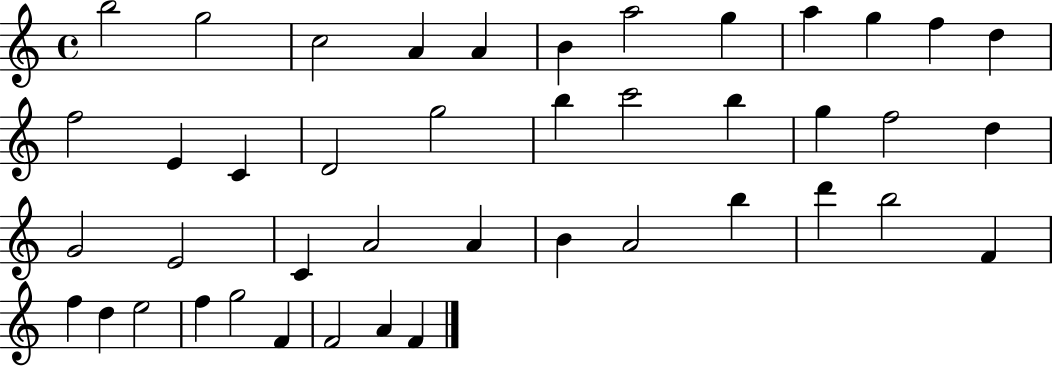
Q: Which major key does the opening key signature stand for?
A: C major